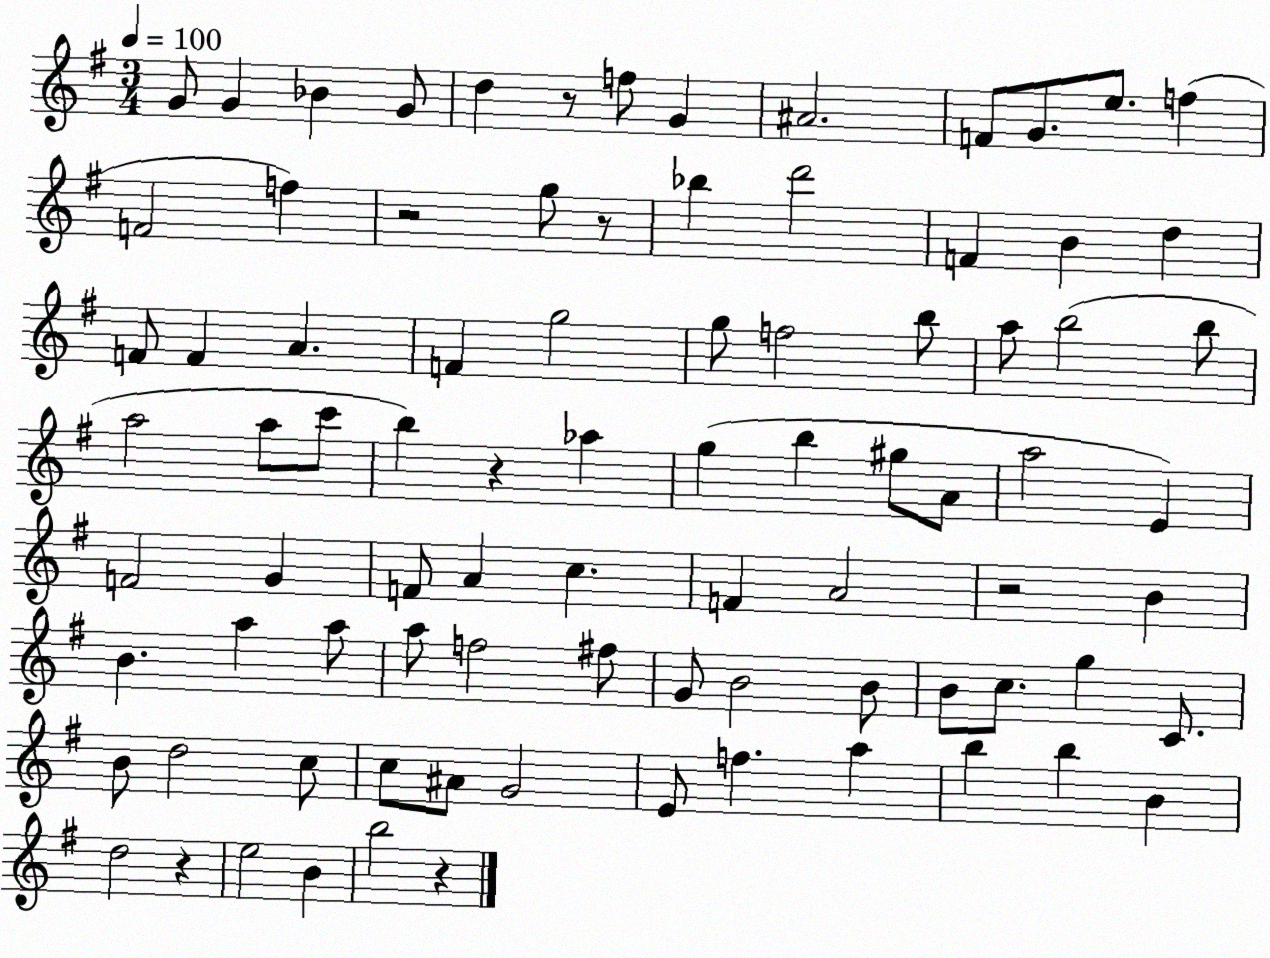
X:1
T:
M:3/4
L:1/8
Q:1/4=100
K:G
G G2 _B2 G | d2 z =f G2 | ^A6 | =F G3/2 e3/2 (=f2 |
=F4 =f2) | z4 g z | _b2 d'4 | =F2 B2 d2 |
=F =F2 A3 | =F2 g4 | g =f4 b | a (b4 b |
a4 a c' | b2) z2 _a2 | (g2 b2 ^g A | a4 E2) |
=F4 G2 | =F A2 c3 | =F2 A4 | z4 B2 |
B3 a2 a | a =f4 ^f | G B4 B | B c3/2 g2 C3/2 |
B d4 c | c ^A G4 | E =f3 a2 | b2 b2 B2 |
d4 z2 | e4 B2 | b4 z2 |]